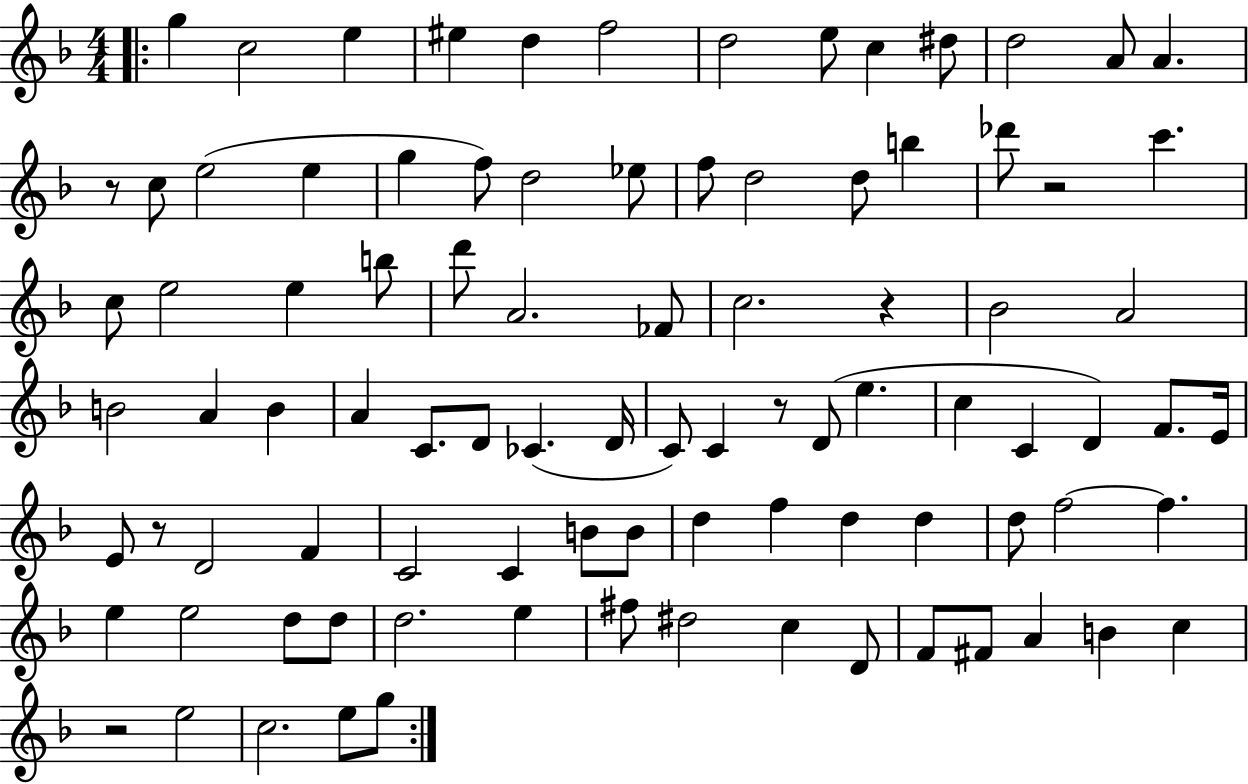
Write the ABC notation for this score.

X:1
T:
M:4/4
L:1/8
K:F
|: g2 c4 e2 | ^e2 d2 f4 | d4 e c2 ^d | d4 A A3 |
z c (e4 e2 | g2 f) d4 _e | f d4 d =b2 | _d' z4 c'3 |
c e4 e2 =b | d' A6 _F | c6 z2 | B4 A4 |
=B4 A2 =B2 | A2 C3/2 D (_C3 D/2 | C) C2 z (D e3 | c2 C2 D2) F3/2 E/2 |
E z D4 F2 | C4 C2 =B =B | d2 f2 d2 d2 | d f4- f3 |
e2 e4 d d | d6 e2 | ^f ^d4 c2 =D | F ^F A2 =B2 c2 |
z4 e4 | c6 e g :|